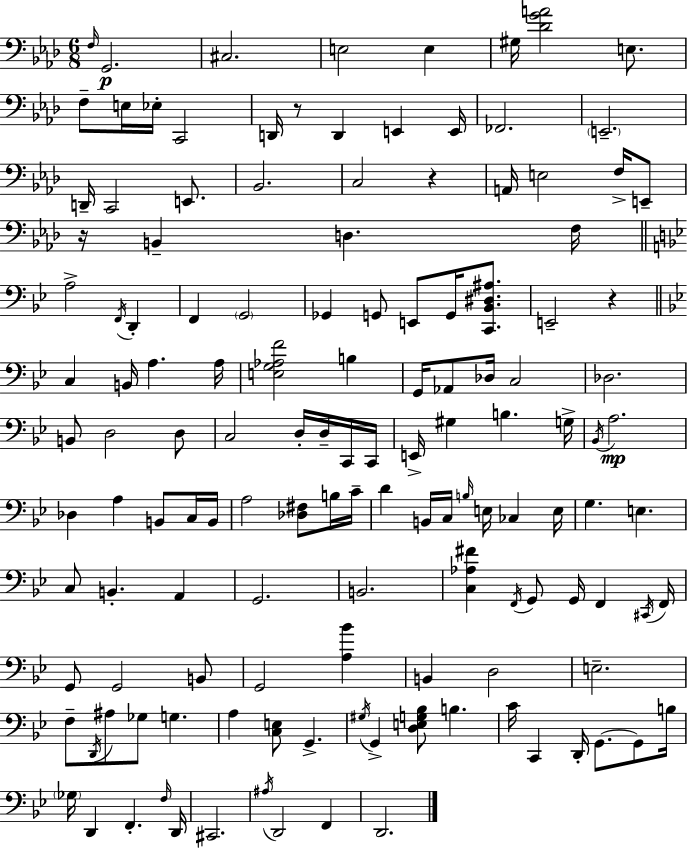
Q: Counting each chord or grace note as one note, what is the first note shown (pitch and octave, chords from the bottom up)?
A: F3